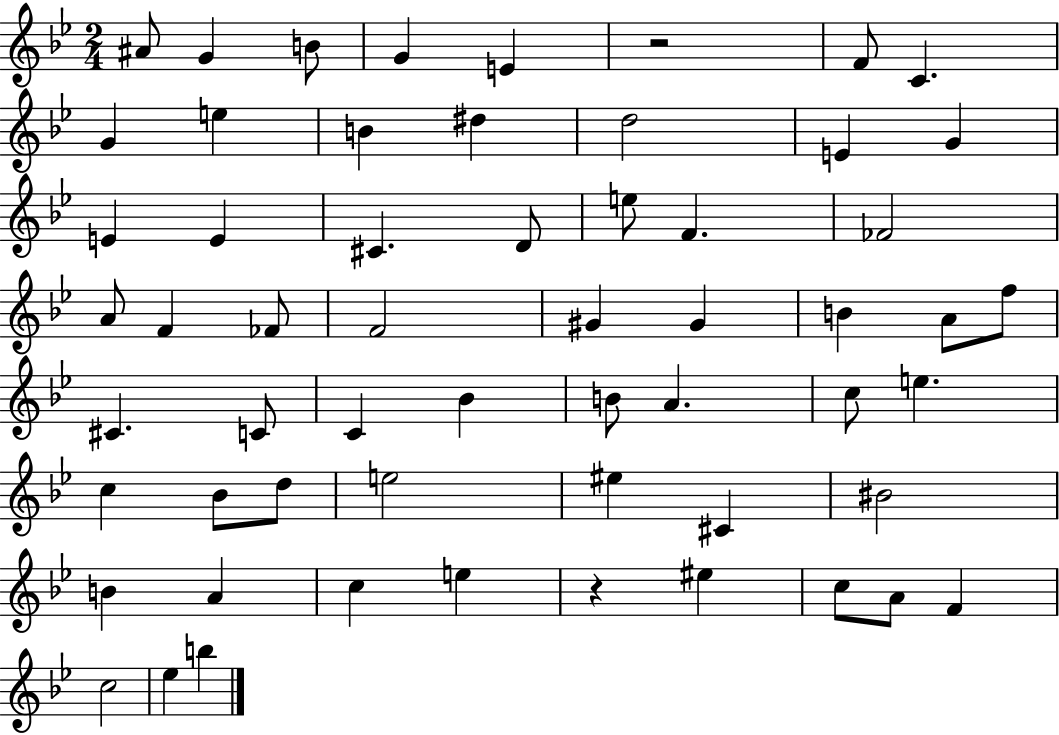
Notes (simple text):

A#4/e G4/q B4/e G4/q E4/q R/h F4/e C4/q. G4/q E5/q B4/q D#5/q D5/h E4/q G4/q E4/q E4/q C#4/q. D4/e E5/e F4/q. Fb4/h A4/e F4/q Fb4/e F4/h G#4/q G#4/q B4/q A4/e F5/e C#4/q. C4/e C4/q Bb4/q B4/e A4/q. C5/e E5/q. C5/q Bb4/e D5/e E5/h E#5/q C#4/q B#4/h B4/q A4/q C5/q E5/q R/q E#5/q C5/e A4/e F4/q C5/h Eb5/q B5/q